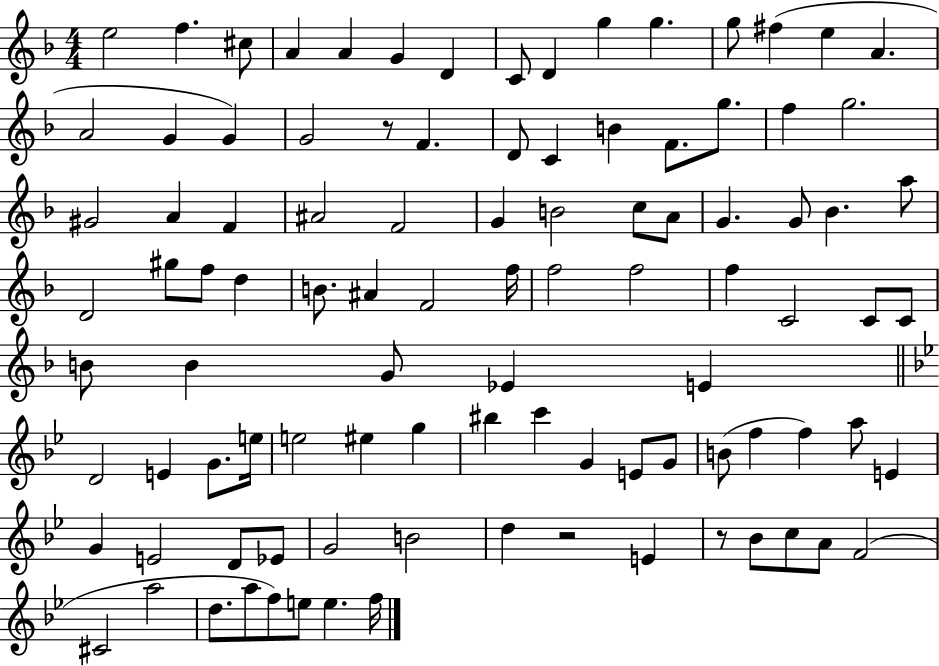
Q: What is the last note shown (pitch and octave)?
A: F5